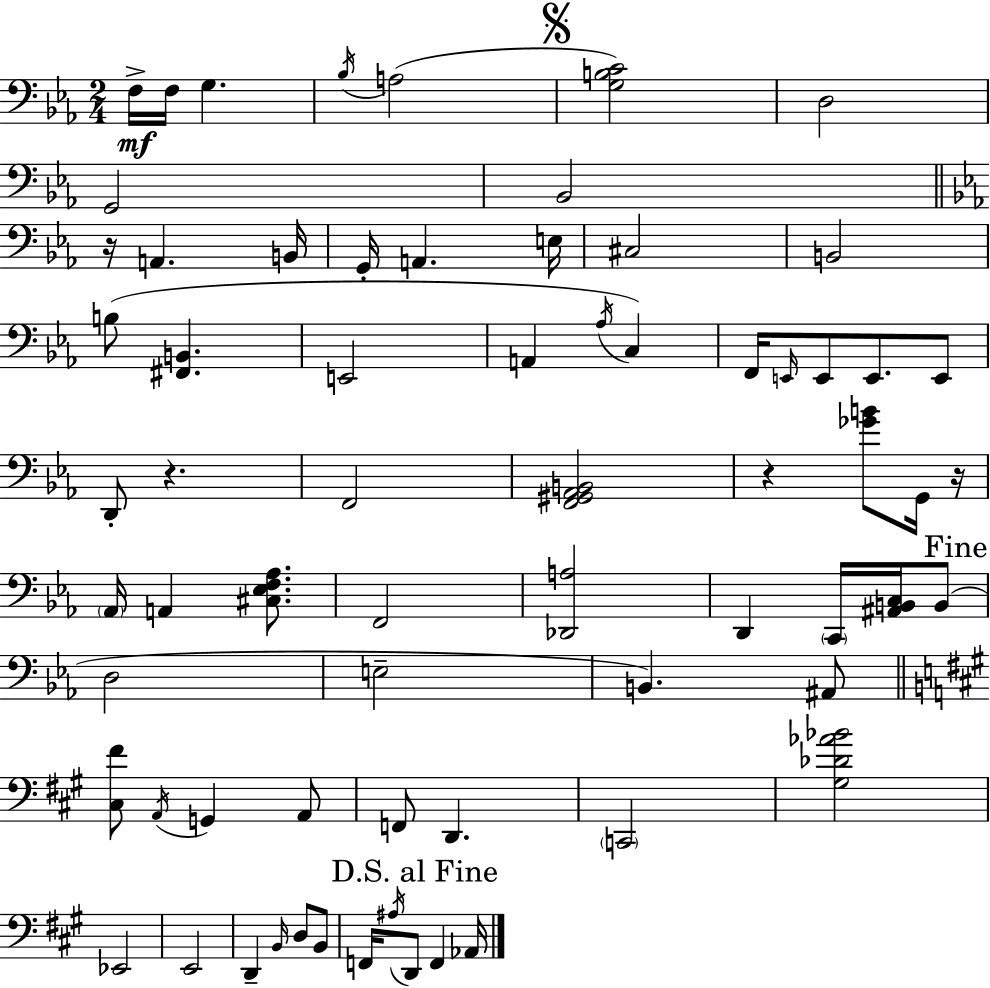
X:1
T:
M:2/4
L:1/8
K:Cm clef=bass
!mf!!accent!F,/2 F,/2 G,3 | {/B,/2} (=A,4 !segno!| [G,=B,C]4) | D,4 |
G,,4 | B,,4 ||
K:Cm clef=bass
z/2 =A,,3 =B,,/2 | .G,,/2 =A,,3 =E,/2 | ^C,4 | =B,,4 |
(=B, [^F,,=B,,]3 | =E,,4 | =A,,2 {/_A,/2} C,2) | F,,/2 {=E,,/2} =E,, =E,,3/2 =E,, |
.D,, z3 | F,,4 | [F,,^G,,A,,=B,,]4 | z2 [_G=B] =G,,/2 z/2 |
A,,/2 =A,,2 [^C,E,F,_A,]3/2 | F,,4 | [_D,,=A,]4 | D,,2 C,,/2 [^A,,=B,,C,]/2 (=B,, "^Fine"|
D,4 | !tenuto!=E,4 | =B,,3) ^A,, ||
K:A clef=bass
[C,F] {/A,,/2} =G,,2 A,, | =F,, D,,3 | =C,,4 | [G,_D_A_B]4 |
_E,,4 | E,,4 | !tenuto!D,,2 {B,,/2} D, B,, | =F,,/2 {/^A,/2} D,, =F,,2 _A,,/2 "^D.S. al Fine"|]